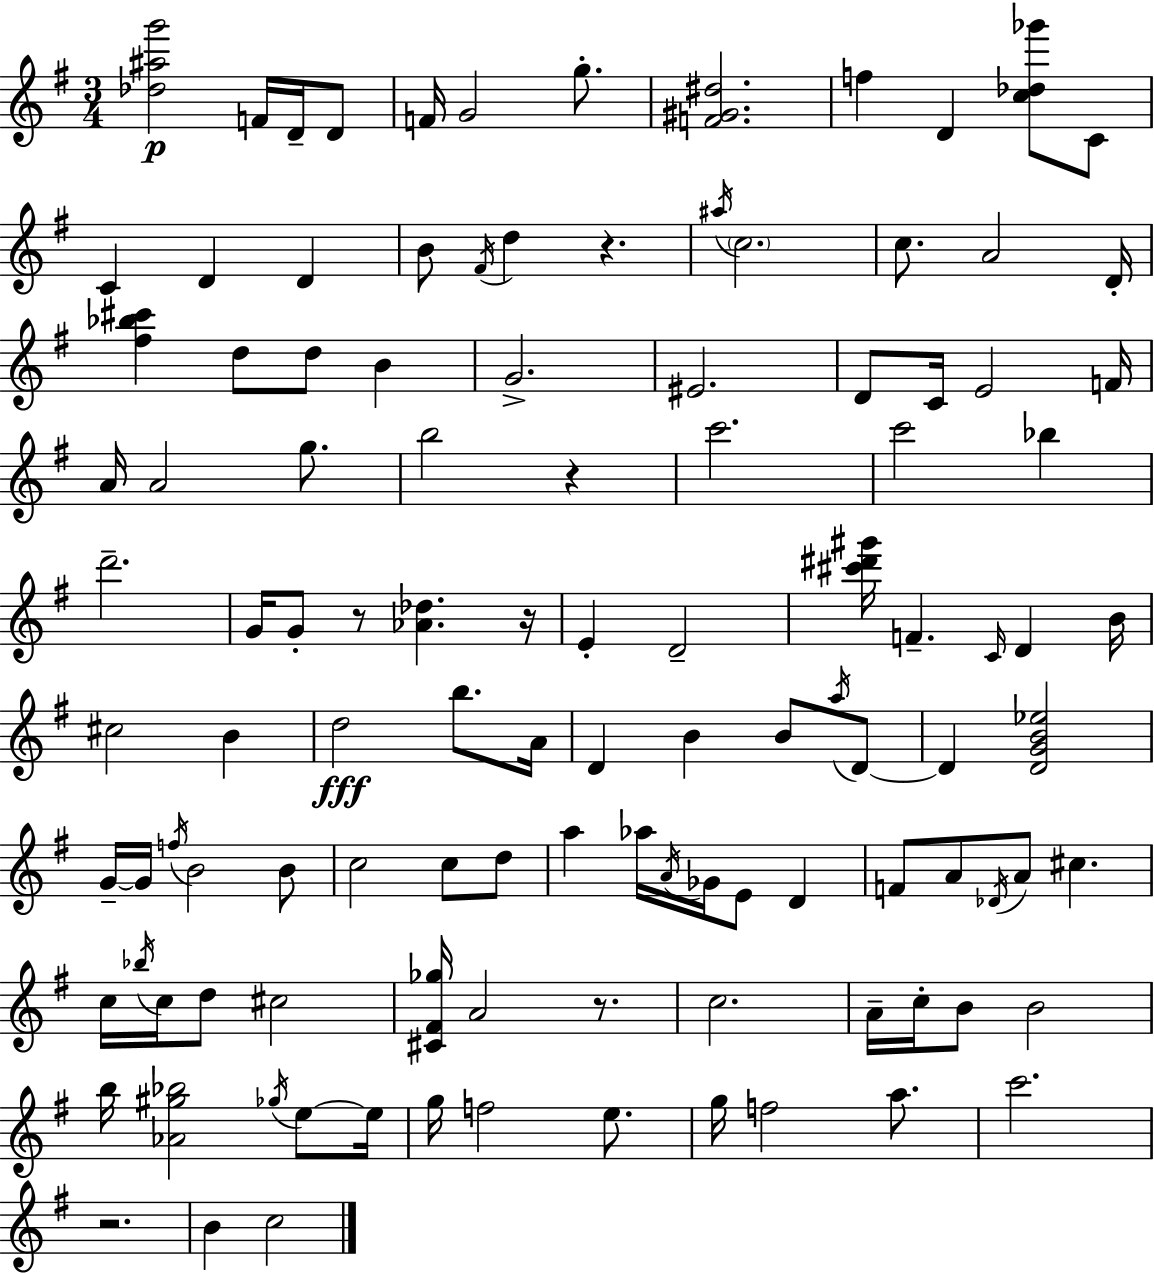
X:1
T:
M:3/4
L:1/8
K:Em
!p![_d^ag']4 =F/2 !tenuto!=D/2 =D | =F/2 G4 .g3/2 | [=F^G^d]6 | =f2 D2 [c_d_g'] C |
C2 D2 D2 | B {/F/2} d2 z3 | {/^a/2} c6 | c3/2 A4 .D/2 |
[f_b^c']2 d d =B2 | !accent!G6 | ^E6 | D C/2 E4 =F/2 |
A/2 A4 g3/2 | b4 z2 | c'6 | c'4 _b2 |
!tenuto!d'6 | G/2 .G z [_A_d]3 z/2 | .E2 !tenuto!D4 | [^c'^d'^g']/2 !tenuto!=F3 {=C/2} =D2 B/2 |
^c4 B2 | !fff!d4 b3/2 A/2 | D2 B2 B {/a/2} D- | D2 [DGB_e]4 |
!tenuto!G/2- G/2 {/=f/2} B4 B | c4 c d | a2 _a/2 {/=A/2} _G/2 E D2 | =F A {/_D/2} A ^c3 |
c/2 {/_b/2} c/2 d ^c4 | [^CF_g]/2 A4 z3/2 | c6 | !tenuto!A/2 .c/2 B B4 |
b/2 [_A^g_b]4 {/_g/2} e- e/2 | g/2 =f4 e3/2 | g/2 =f4 a3/2 | c'6 |
z6 | B2 c4 |]